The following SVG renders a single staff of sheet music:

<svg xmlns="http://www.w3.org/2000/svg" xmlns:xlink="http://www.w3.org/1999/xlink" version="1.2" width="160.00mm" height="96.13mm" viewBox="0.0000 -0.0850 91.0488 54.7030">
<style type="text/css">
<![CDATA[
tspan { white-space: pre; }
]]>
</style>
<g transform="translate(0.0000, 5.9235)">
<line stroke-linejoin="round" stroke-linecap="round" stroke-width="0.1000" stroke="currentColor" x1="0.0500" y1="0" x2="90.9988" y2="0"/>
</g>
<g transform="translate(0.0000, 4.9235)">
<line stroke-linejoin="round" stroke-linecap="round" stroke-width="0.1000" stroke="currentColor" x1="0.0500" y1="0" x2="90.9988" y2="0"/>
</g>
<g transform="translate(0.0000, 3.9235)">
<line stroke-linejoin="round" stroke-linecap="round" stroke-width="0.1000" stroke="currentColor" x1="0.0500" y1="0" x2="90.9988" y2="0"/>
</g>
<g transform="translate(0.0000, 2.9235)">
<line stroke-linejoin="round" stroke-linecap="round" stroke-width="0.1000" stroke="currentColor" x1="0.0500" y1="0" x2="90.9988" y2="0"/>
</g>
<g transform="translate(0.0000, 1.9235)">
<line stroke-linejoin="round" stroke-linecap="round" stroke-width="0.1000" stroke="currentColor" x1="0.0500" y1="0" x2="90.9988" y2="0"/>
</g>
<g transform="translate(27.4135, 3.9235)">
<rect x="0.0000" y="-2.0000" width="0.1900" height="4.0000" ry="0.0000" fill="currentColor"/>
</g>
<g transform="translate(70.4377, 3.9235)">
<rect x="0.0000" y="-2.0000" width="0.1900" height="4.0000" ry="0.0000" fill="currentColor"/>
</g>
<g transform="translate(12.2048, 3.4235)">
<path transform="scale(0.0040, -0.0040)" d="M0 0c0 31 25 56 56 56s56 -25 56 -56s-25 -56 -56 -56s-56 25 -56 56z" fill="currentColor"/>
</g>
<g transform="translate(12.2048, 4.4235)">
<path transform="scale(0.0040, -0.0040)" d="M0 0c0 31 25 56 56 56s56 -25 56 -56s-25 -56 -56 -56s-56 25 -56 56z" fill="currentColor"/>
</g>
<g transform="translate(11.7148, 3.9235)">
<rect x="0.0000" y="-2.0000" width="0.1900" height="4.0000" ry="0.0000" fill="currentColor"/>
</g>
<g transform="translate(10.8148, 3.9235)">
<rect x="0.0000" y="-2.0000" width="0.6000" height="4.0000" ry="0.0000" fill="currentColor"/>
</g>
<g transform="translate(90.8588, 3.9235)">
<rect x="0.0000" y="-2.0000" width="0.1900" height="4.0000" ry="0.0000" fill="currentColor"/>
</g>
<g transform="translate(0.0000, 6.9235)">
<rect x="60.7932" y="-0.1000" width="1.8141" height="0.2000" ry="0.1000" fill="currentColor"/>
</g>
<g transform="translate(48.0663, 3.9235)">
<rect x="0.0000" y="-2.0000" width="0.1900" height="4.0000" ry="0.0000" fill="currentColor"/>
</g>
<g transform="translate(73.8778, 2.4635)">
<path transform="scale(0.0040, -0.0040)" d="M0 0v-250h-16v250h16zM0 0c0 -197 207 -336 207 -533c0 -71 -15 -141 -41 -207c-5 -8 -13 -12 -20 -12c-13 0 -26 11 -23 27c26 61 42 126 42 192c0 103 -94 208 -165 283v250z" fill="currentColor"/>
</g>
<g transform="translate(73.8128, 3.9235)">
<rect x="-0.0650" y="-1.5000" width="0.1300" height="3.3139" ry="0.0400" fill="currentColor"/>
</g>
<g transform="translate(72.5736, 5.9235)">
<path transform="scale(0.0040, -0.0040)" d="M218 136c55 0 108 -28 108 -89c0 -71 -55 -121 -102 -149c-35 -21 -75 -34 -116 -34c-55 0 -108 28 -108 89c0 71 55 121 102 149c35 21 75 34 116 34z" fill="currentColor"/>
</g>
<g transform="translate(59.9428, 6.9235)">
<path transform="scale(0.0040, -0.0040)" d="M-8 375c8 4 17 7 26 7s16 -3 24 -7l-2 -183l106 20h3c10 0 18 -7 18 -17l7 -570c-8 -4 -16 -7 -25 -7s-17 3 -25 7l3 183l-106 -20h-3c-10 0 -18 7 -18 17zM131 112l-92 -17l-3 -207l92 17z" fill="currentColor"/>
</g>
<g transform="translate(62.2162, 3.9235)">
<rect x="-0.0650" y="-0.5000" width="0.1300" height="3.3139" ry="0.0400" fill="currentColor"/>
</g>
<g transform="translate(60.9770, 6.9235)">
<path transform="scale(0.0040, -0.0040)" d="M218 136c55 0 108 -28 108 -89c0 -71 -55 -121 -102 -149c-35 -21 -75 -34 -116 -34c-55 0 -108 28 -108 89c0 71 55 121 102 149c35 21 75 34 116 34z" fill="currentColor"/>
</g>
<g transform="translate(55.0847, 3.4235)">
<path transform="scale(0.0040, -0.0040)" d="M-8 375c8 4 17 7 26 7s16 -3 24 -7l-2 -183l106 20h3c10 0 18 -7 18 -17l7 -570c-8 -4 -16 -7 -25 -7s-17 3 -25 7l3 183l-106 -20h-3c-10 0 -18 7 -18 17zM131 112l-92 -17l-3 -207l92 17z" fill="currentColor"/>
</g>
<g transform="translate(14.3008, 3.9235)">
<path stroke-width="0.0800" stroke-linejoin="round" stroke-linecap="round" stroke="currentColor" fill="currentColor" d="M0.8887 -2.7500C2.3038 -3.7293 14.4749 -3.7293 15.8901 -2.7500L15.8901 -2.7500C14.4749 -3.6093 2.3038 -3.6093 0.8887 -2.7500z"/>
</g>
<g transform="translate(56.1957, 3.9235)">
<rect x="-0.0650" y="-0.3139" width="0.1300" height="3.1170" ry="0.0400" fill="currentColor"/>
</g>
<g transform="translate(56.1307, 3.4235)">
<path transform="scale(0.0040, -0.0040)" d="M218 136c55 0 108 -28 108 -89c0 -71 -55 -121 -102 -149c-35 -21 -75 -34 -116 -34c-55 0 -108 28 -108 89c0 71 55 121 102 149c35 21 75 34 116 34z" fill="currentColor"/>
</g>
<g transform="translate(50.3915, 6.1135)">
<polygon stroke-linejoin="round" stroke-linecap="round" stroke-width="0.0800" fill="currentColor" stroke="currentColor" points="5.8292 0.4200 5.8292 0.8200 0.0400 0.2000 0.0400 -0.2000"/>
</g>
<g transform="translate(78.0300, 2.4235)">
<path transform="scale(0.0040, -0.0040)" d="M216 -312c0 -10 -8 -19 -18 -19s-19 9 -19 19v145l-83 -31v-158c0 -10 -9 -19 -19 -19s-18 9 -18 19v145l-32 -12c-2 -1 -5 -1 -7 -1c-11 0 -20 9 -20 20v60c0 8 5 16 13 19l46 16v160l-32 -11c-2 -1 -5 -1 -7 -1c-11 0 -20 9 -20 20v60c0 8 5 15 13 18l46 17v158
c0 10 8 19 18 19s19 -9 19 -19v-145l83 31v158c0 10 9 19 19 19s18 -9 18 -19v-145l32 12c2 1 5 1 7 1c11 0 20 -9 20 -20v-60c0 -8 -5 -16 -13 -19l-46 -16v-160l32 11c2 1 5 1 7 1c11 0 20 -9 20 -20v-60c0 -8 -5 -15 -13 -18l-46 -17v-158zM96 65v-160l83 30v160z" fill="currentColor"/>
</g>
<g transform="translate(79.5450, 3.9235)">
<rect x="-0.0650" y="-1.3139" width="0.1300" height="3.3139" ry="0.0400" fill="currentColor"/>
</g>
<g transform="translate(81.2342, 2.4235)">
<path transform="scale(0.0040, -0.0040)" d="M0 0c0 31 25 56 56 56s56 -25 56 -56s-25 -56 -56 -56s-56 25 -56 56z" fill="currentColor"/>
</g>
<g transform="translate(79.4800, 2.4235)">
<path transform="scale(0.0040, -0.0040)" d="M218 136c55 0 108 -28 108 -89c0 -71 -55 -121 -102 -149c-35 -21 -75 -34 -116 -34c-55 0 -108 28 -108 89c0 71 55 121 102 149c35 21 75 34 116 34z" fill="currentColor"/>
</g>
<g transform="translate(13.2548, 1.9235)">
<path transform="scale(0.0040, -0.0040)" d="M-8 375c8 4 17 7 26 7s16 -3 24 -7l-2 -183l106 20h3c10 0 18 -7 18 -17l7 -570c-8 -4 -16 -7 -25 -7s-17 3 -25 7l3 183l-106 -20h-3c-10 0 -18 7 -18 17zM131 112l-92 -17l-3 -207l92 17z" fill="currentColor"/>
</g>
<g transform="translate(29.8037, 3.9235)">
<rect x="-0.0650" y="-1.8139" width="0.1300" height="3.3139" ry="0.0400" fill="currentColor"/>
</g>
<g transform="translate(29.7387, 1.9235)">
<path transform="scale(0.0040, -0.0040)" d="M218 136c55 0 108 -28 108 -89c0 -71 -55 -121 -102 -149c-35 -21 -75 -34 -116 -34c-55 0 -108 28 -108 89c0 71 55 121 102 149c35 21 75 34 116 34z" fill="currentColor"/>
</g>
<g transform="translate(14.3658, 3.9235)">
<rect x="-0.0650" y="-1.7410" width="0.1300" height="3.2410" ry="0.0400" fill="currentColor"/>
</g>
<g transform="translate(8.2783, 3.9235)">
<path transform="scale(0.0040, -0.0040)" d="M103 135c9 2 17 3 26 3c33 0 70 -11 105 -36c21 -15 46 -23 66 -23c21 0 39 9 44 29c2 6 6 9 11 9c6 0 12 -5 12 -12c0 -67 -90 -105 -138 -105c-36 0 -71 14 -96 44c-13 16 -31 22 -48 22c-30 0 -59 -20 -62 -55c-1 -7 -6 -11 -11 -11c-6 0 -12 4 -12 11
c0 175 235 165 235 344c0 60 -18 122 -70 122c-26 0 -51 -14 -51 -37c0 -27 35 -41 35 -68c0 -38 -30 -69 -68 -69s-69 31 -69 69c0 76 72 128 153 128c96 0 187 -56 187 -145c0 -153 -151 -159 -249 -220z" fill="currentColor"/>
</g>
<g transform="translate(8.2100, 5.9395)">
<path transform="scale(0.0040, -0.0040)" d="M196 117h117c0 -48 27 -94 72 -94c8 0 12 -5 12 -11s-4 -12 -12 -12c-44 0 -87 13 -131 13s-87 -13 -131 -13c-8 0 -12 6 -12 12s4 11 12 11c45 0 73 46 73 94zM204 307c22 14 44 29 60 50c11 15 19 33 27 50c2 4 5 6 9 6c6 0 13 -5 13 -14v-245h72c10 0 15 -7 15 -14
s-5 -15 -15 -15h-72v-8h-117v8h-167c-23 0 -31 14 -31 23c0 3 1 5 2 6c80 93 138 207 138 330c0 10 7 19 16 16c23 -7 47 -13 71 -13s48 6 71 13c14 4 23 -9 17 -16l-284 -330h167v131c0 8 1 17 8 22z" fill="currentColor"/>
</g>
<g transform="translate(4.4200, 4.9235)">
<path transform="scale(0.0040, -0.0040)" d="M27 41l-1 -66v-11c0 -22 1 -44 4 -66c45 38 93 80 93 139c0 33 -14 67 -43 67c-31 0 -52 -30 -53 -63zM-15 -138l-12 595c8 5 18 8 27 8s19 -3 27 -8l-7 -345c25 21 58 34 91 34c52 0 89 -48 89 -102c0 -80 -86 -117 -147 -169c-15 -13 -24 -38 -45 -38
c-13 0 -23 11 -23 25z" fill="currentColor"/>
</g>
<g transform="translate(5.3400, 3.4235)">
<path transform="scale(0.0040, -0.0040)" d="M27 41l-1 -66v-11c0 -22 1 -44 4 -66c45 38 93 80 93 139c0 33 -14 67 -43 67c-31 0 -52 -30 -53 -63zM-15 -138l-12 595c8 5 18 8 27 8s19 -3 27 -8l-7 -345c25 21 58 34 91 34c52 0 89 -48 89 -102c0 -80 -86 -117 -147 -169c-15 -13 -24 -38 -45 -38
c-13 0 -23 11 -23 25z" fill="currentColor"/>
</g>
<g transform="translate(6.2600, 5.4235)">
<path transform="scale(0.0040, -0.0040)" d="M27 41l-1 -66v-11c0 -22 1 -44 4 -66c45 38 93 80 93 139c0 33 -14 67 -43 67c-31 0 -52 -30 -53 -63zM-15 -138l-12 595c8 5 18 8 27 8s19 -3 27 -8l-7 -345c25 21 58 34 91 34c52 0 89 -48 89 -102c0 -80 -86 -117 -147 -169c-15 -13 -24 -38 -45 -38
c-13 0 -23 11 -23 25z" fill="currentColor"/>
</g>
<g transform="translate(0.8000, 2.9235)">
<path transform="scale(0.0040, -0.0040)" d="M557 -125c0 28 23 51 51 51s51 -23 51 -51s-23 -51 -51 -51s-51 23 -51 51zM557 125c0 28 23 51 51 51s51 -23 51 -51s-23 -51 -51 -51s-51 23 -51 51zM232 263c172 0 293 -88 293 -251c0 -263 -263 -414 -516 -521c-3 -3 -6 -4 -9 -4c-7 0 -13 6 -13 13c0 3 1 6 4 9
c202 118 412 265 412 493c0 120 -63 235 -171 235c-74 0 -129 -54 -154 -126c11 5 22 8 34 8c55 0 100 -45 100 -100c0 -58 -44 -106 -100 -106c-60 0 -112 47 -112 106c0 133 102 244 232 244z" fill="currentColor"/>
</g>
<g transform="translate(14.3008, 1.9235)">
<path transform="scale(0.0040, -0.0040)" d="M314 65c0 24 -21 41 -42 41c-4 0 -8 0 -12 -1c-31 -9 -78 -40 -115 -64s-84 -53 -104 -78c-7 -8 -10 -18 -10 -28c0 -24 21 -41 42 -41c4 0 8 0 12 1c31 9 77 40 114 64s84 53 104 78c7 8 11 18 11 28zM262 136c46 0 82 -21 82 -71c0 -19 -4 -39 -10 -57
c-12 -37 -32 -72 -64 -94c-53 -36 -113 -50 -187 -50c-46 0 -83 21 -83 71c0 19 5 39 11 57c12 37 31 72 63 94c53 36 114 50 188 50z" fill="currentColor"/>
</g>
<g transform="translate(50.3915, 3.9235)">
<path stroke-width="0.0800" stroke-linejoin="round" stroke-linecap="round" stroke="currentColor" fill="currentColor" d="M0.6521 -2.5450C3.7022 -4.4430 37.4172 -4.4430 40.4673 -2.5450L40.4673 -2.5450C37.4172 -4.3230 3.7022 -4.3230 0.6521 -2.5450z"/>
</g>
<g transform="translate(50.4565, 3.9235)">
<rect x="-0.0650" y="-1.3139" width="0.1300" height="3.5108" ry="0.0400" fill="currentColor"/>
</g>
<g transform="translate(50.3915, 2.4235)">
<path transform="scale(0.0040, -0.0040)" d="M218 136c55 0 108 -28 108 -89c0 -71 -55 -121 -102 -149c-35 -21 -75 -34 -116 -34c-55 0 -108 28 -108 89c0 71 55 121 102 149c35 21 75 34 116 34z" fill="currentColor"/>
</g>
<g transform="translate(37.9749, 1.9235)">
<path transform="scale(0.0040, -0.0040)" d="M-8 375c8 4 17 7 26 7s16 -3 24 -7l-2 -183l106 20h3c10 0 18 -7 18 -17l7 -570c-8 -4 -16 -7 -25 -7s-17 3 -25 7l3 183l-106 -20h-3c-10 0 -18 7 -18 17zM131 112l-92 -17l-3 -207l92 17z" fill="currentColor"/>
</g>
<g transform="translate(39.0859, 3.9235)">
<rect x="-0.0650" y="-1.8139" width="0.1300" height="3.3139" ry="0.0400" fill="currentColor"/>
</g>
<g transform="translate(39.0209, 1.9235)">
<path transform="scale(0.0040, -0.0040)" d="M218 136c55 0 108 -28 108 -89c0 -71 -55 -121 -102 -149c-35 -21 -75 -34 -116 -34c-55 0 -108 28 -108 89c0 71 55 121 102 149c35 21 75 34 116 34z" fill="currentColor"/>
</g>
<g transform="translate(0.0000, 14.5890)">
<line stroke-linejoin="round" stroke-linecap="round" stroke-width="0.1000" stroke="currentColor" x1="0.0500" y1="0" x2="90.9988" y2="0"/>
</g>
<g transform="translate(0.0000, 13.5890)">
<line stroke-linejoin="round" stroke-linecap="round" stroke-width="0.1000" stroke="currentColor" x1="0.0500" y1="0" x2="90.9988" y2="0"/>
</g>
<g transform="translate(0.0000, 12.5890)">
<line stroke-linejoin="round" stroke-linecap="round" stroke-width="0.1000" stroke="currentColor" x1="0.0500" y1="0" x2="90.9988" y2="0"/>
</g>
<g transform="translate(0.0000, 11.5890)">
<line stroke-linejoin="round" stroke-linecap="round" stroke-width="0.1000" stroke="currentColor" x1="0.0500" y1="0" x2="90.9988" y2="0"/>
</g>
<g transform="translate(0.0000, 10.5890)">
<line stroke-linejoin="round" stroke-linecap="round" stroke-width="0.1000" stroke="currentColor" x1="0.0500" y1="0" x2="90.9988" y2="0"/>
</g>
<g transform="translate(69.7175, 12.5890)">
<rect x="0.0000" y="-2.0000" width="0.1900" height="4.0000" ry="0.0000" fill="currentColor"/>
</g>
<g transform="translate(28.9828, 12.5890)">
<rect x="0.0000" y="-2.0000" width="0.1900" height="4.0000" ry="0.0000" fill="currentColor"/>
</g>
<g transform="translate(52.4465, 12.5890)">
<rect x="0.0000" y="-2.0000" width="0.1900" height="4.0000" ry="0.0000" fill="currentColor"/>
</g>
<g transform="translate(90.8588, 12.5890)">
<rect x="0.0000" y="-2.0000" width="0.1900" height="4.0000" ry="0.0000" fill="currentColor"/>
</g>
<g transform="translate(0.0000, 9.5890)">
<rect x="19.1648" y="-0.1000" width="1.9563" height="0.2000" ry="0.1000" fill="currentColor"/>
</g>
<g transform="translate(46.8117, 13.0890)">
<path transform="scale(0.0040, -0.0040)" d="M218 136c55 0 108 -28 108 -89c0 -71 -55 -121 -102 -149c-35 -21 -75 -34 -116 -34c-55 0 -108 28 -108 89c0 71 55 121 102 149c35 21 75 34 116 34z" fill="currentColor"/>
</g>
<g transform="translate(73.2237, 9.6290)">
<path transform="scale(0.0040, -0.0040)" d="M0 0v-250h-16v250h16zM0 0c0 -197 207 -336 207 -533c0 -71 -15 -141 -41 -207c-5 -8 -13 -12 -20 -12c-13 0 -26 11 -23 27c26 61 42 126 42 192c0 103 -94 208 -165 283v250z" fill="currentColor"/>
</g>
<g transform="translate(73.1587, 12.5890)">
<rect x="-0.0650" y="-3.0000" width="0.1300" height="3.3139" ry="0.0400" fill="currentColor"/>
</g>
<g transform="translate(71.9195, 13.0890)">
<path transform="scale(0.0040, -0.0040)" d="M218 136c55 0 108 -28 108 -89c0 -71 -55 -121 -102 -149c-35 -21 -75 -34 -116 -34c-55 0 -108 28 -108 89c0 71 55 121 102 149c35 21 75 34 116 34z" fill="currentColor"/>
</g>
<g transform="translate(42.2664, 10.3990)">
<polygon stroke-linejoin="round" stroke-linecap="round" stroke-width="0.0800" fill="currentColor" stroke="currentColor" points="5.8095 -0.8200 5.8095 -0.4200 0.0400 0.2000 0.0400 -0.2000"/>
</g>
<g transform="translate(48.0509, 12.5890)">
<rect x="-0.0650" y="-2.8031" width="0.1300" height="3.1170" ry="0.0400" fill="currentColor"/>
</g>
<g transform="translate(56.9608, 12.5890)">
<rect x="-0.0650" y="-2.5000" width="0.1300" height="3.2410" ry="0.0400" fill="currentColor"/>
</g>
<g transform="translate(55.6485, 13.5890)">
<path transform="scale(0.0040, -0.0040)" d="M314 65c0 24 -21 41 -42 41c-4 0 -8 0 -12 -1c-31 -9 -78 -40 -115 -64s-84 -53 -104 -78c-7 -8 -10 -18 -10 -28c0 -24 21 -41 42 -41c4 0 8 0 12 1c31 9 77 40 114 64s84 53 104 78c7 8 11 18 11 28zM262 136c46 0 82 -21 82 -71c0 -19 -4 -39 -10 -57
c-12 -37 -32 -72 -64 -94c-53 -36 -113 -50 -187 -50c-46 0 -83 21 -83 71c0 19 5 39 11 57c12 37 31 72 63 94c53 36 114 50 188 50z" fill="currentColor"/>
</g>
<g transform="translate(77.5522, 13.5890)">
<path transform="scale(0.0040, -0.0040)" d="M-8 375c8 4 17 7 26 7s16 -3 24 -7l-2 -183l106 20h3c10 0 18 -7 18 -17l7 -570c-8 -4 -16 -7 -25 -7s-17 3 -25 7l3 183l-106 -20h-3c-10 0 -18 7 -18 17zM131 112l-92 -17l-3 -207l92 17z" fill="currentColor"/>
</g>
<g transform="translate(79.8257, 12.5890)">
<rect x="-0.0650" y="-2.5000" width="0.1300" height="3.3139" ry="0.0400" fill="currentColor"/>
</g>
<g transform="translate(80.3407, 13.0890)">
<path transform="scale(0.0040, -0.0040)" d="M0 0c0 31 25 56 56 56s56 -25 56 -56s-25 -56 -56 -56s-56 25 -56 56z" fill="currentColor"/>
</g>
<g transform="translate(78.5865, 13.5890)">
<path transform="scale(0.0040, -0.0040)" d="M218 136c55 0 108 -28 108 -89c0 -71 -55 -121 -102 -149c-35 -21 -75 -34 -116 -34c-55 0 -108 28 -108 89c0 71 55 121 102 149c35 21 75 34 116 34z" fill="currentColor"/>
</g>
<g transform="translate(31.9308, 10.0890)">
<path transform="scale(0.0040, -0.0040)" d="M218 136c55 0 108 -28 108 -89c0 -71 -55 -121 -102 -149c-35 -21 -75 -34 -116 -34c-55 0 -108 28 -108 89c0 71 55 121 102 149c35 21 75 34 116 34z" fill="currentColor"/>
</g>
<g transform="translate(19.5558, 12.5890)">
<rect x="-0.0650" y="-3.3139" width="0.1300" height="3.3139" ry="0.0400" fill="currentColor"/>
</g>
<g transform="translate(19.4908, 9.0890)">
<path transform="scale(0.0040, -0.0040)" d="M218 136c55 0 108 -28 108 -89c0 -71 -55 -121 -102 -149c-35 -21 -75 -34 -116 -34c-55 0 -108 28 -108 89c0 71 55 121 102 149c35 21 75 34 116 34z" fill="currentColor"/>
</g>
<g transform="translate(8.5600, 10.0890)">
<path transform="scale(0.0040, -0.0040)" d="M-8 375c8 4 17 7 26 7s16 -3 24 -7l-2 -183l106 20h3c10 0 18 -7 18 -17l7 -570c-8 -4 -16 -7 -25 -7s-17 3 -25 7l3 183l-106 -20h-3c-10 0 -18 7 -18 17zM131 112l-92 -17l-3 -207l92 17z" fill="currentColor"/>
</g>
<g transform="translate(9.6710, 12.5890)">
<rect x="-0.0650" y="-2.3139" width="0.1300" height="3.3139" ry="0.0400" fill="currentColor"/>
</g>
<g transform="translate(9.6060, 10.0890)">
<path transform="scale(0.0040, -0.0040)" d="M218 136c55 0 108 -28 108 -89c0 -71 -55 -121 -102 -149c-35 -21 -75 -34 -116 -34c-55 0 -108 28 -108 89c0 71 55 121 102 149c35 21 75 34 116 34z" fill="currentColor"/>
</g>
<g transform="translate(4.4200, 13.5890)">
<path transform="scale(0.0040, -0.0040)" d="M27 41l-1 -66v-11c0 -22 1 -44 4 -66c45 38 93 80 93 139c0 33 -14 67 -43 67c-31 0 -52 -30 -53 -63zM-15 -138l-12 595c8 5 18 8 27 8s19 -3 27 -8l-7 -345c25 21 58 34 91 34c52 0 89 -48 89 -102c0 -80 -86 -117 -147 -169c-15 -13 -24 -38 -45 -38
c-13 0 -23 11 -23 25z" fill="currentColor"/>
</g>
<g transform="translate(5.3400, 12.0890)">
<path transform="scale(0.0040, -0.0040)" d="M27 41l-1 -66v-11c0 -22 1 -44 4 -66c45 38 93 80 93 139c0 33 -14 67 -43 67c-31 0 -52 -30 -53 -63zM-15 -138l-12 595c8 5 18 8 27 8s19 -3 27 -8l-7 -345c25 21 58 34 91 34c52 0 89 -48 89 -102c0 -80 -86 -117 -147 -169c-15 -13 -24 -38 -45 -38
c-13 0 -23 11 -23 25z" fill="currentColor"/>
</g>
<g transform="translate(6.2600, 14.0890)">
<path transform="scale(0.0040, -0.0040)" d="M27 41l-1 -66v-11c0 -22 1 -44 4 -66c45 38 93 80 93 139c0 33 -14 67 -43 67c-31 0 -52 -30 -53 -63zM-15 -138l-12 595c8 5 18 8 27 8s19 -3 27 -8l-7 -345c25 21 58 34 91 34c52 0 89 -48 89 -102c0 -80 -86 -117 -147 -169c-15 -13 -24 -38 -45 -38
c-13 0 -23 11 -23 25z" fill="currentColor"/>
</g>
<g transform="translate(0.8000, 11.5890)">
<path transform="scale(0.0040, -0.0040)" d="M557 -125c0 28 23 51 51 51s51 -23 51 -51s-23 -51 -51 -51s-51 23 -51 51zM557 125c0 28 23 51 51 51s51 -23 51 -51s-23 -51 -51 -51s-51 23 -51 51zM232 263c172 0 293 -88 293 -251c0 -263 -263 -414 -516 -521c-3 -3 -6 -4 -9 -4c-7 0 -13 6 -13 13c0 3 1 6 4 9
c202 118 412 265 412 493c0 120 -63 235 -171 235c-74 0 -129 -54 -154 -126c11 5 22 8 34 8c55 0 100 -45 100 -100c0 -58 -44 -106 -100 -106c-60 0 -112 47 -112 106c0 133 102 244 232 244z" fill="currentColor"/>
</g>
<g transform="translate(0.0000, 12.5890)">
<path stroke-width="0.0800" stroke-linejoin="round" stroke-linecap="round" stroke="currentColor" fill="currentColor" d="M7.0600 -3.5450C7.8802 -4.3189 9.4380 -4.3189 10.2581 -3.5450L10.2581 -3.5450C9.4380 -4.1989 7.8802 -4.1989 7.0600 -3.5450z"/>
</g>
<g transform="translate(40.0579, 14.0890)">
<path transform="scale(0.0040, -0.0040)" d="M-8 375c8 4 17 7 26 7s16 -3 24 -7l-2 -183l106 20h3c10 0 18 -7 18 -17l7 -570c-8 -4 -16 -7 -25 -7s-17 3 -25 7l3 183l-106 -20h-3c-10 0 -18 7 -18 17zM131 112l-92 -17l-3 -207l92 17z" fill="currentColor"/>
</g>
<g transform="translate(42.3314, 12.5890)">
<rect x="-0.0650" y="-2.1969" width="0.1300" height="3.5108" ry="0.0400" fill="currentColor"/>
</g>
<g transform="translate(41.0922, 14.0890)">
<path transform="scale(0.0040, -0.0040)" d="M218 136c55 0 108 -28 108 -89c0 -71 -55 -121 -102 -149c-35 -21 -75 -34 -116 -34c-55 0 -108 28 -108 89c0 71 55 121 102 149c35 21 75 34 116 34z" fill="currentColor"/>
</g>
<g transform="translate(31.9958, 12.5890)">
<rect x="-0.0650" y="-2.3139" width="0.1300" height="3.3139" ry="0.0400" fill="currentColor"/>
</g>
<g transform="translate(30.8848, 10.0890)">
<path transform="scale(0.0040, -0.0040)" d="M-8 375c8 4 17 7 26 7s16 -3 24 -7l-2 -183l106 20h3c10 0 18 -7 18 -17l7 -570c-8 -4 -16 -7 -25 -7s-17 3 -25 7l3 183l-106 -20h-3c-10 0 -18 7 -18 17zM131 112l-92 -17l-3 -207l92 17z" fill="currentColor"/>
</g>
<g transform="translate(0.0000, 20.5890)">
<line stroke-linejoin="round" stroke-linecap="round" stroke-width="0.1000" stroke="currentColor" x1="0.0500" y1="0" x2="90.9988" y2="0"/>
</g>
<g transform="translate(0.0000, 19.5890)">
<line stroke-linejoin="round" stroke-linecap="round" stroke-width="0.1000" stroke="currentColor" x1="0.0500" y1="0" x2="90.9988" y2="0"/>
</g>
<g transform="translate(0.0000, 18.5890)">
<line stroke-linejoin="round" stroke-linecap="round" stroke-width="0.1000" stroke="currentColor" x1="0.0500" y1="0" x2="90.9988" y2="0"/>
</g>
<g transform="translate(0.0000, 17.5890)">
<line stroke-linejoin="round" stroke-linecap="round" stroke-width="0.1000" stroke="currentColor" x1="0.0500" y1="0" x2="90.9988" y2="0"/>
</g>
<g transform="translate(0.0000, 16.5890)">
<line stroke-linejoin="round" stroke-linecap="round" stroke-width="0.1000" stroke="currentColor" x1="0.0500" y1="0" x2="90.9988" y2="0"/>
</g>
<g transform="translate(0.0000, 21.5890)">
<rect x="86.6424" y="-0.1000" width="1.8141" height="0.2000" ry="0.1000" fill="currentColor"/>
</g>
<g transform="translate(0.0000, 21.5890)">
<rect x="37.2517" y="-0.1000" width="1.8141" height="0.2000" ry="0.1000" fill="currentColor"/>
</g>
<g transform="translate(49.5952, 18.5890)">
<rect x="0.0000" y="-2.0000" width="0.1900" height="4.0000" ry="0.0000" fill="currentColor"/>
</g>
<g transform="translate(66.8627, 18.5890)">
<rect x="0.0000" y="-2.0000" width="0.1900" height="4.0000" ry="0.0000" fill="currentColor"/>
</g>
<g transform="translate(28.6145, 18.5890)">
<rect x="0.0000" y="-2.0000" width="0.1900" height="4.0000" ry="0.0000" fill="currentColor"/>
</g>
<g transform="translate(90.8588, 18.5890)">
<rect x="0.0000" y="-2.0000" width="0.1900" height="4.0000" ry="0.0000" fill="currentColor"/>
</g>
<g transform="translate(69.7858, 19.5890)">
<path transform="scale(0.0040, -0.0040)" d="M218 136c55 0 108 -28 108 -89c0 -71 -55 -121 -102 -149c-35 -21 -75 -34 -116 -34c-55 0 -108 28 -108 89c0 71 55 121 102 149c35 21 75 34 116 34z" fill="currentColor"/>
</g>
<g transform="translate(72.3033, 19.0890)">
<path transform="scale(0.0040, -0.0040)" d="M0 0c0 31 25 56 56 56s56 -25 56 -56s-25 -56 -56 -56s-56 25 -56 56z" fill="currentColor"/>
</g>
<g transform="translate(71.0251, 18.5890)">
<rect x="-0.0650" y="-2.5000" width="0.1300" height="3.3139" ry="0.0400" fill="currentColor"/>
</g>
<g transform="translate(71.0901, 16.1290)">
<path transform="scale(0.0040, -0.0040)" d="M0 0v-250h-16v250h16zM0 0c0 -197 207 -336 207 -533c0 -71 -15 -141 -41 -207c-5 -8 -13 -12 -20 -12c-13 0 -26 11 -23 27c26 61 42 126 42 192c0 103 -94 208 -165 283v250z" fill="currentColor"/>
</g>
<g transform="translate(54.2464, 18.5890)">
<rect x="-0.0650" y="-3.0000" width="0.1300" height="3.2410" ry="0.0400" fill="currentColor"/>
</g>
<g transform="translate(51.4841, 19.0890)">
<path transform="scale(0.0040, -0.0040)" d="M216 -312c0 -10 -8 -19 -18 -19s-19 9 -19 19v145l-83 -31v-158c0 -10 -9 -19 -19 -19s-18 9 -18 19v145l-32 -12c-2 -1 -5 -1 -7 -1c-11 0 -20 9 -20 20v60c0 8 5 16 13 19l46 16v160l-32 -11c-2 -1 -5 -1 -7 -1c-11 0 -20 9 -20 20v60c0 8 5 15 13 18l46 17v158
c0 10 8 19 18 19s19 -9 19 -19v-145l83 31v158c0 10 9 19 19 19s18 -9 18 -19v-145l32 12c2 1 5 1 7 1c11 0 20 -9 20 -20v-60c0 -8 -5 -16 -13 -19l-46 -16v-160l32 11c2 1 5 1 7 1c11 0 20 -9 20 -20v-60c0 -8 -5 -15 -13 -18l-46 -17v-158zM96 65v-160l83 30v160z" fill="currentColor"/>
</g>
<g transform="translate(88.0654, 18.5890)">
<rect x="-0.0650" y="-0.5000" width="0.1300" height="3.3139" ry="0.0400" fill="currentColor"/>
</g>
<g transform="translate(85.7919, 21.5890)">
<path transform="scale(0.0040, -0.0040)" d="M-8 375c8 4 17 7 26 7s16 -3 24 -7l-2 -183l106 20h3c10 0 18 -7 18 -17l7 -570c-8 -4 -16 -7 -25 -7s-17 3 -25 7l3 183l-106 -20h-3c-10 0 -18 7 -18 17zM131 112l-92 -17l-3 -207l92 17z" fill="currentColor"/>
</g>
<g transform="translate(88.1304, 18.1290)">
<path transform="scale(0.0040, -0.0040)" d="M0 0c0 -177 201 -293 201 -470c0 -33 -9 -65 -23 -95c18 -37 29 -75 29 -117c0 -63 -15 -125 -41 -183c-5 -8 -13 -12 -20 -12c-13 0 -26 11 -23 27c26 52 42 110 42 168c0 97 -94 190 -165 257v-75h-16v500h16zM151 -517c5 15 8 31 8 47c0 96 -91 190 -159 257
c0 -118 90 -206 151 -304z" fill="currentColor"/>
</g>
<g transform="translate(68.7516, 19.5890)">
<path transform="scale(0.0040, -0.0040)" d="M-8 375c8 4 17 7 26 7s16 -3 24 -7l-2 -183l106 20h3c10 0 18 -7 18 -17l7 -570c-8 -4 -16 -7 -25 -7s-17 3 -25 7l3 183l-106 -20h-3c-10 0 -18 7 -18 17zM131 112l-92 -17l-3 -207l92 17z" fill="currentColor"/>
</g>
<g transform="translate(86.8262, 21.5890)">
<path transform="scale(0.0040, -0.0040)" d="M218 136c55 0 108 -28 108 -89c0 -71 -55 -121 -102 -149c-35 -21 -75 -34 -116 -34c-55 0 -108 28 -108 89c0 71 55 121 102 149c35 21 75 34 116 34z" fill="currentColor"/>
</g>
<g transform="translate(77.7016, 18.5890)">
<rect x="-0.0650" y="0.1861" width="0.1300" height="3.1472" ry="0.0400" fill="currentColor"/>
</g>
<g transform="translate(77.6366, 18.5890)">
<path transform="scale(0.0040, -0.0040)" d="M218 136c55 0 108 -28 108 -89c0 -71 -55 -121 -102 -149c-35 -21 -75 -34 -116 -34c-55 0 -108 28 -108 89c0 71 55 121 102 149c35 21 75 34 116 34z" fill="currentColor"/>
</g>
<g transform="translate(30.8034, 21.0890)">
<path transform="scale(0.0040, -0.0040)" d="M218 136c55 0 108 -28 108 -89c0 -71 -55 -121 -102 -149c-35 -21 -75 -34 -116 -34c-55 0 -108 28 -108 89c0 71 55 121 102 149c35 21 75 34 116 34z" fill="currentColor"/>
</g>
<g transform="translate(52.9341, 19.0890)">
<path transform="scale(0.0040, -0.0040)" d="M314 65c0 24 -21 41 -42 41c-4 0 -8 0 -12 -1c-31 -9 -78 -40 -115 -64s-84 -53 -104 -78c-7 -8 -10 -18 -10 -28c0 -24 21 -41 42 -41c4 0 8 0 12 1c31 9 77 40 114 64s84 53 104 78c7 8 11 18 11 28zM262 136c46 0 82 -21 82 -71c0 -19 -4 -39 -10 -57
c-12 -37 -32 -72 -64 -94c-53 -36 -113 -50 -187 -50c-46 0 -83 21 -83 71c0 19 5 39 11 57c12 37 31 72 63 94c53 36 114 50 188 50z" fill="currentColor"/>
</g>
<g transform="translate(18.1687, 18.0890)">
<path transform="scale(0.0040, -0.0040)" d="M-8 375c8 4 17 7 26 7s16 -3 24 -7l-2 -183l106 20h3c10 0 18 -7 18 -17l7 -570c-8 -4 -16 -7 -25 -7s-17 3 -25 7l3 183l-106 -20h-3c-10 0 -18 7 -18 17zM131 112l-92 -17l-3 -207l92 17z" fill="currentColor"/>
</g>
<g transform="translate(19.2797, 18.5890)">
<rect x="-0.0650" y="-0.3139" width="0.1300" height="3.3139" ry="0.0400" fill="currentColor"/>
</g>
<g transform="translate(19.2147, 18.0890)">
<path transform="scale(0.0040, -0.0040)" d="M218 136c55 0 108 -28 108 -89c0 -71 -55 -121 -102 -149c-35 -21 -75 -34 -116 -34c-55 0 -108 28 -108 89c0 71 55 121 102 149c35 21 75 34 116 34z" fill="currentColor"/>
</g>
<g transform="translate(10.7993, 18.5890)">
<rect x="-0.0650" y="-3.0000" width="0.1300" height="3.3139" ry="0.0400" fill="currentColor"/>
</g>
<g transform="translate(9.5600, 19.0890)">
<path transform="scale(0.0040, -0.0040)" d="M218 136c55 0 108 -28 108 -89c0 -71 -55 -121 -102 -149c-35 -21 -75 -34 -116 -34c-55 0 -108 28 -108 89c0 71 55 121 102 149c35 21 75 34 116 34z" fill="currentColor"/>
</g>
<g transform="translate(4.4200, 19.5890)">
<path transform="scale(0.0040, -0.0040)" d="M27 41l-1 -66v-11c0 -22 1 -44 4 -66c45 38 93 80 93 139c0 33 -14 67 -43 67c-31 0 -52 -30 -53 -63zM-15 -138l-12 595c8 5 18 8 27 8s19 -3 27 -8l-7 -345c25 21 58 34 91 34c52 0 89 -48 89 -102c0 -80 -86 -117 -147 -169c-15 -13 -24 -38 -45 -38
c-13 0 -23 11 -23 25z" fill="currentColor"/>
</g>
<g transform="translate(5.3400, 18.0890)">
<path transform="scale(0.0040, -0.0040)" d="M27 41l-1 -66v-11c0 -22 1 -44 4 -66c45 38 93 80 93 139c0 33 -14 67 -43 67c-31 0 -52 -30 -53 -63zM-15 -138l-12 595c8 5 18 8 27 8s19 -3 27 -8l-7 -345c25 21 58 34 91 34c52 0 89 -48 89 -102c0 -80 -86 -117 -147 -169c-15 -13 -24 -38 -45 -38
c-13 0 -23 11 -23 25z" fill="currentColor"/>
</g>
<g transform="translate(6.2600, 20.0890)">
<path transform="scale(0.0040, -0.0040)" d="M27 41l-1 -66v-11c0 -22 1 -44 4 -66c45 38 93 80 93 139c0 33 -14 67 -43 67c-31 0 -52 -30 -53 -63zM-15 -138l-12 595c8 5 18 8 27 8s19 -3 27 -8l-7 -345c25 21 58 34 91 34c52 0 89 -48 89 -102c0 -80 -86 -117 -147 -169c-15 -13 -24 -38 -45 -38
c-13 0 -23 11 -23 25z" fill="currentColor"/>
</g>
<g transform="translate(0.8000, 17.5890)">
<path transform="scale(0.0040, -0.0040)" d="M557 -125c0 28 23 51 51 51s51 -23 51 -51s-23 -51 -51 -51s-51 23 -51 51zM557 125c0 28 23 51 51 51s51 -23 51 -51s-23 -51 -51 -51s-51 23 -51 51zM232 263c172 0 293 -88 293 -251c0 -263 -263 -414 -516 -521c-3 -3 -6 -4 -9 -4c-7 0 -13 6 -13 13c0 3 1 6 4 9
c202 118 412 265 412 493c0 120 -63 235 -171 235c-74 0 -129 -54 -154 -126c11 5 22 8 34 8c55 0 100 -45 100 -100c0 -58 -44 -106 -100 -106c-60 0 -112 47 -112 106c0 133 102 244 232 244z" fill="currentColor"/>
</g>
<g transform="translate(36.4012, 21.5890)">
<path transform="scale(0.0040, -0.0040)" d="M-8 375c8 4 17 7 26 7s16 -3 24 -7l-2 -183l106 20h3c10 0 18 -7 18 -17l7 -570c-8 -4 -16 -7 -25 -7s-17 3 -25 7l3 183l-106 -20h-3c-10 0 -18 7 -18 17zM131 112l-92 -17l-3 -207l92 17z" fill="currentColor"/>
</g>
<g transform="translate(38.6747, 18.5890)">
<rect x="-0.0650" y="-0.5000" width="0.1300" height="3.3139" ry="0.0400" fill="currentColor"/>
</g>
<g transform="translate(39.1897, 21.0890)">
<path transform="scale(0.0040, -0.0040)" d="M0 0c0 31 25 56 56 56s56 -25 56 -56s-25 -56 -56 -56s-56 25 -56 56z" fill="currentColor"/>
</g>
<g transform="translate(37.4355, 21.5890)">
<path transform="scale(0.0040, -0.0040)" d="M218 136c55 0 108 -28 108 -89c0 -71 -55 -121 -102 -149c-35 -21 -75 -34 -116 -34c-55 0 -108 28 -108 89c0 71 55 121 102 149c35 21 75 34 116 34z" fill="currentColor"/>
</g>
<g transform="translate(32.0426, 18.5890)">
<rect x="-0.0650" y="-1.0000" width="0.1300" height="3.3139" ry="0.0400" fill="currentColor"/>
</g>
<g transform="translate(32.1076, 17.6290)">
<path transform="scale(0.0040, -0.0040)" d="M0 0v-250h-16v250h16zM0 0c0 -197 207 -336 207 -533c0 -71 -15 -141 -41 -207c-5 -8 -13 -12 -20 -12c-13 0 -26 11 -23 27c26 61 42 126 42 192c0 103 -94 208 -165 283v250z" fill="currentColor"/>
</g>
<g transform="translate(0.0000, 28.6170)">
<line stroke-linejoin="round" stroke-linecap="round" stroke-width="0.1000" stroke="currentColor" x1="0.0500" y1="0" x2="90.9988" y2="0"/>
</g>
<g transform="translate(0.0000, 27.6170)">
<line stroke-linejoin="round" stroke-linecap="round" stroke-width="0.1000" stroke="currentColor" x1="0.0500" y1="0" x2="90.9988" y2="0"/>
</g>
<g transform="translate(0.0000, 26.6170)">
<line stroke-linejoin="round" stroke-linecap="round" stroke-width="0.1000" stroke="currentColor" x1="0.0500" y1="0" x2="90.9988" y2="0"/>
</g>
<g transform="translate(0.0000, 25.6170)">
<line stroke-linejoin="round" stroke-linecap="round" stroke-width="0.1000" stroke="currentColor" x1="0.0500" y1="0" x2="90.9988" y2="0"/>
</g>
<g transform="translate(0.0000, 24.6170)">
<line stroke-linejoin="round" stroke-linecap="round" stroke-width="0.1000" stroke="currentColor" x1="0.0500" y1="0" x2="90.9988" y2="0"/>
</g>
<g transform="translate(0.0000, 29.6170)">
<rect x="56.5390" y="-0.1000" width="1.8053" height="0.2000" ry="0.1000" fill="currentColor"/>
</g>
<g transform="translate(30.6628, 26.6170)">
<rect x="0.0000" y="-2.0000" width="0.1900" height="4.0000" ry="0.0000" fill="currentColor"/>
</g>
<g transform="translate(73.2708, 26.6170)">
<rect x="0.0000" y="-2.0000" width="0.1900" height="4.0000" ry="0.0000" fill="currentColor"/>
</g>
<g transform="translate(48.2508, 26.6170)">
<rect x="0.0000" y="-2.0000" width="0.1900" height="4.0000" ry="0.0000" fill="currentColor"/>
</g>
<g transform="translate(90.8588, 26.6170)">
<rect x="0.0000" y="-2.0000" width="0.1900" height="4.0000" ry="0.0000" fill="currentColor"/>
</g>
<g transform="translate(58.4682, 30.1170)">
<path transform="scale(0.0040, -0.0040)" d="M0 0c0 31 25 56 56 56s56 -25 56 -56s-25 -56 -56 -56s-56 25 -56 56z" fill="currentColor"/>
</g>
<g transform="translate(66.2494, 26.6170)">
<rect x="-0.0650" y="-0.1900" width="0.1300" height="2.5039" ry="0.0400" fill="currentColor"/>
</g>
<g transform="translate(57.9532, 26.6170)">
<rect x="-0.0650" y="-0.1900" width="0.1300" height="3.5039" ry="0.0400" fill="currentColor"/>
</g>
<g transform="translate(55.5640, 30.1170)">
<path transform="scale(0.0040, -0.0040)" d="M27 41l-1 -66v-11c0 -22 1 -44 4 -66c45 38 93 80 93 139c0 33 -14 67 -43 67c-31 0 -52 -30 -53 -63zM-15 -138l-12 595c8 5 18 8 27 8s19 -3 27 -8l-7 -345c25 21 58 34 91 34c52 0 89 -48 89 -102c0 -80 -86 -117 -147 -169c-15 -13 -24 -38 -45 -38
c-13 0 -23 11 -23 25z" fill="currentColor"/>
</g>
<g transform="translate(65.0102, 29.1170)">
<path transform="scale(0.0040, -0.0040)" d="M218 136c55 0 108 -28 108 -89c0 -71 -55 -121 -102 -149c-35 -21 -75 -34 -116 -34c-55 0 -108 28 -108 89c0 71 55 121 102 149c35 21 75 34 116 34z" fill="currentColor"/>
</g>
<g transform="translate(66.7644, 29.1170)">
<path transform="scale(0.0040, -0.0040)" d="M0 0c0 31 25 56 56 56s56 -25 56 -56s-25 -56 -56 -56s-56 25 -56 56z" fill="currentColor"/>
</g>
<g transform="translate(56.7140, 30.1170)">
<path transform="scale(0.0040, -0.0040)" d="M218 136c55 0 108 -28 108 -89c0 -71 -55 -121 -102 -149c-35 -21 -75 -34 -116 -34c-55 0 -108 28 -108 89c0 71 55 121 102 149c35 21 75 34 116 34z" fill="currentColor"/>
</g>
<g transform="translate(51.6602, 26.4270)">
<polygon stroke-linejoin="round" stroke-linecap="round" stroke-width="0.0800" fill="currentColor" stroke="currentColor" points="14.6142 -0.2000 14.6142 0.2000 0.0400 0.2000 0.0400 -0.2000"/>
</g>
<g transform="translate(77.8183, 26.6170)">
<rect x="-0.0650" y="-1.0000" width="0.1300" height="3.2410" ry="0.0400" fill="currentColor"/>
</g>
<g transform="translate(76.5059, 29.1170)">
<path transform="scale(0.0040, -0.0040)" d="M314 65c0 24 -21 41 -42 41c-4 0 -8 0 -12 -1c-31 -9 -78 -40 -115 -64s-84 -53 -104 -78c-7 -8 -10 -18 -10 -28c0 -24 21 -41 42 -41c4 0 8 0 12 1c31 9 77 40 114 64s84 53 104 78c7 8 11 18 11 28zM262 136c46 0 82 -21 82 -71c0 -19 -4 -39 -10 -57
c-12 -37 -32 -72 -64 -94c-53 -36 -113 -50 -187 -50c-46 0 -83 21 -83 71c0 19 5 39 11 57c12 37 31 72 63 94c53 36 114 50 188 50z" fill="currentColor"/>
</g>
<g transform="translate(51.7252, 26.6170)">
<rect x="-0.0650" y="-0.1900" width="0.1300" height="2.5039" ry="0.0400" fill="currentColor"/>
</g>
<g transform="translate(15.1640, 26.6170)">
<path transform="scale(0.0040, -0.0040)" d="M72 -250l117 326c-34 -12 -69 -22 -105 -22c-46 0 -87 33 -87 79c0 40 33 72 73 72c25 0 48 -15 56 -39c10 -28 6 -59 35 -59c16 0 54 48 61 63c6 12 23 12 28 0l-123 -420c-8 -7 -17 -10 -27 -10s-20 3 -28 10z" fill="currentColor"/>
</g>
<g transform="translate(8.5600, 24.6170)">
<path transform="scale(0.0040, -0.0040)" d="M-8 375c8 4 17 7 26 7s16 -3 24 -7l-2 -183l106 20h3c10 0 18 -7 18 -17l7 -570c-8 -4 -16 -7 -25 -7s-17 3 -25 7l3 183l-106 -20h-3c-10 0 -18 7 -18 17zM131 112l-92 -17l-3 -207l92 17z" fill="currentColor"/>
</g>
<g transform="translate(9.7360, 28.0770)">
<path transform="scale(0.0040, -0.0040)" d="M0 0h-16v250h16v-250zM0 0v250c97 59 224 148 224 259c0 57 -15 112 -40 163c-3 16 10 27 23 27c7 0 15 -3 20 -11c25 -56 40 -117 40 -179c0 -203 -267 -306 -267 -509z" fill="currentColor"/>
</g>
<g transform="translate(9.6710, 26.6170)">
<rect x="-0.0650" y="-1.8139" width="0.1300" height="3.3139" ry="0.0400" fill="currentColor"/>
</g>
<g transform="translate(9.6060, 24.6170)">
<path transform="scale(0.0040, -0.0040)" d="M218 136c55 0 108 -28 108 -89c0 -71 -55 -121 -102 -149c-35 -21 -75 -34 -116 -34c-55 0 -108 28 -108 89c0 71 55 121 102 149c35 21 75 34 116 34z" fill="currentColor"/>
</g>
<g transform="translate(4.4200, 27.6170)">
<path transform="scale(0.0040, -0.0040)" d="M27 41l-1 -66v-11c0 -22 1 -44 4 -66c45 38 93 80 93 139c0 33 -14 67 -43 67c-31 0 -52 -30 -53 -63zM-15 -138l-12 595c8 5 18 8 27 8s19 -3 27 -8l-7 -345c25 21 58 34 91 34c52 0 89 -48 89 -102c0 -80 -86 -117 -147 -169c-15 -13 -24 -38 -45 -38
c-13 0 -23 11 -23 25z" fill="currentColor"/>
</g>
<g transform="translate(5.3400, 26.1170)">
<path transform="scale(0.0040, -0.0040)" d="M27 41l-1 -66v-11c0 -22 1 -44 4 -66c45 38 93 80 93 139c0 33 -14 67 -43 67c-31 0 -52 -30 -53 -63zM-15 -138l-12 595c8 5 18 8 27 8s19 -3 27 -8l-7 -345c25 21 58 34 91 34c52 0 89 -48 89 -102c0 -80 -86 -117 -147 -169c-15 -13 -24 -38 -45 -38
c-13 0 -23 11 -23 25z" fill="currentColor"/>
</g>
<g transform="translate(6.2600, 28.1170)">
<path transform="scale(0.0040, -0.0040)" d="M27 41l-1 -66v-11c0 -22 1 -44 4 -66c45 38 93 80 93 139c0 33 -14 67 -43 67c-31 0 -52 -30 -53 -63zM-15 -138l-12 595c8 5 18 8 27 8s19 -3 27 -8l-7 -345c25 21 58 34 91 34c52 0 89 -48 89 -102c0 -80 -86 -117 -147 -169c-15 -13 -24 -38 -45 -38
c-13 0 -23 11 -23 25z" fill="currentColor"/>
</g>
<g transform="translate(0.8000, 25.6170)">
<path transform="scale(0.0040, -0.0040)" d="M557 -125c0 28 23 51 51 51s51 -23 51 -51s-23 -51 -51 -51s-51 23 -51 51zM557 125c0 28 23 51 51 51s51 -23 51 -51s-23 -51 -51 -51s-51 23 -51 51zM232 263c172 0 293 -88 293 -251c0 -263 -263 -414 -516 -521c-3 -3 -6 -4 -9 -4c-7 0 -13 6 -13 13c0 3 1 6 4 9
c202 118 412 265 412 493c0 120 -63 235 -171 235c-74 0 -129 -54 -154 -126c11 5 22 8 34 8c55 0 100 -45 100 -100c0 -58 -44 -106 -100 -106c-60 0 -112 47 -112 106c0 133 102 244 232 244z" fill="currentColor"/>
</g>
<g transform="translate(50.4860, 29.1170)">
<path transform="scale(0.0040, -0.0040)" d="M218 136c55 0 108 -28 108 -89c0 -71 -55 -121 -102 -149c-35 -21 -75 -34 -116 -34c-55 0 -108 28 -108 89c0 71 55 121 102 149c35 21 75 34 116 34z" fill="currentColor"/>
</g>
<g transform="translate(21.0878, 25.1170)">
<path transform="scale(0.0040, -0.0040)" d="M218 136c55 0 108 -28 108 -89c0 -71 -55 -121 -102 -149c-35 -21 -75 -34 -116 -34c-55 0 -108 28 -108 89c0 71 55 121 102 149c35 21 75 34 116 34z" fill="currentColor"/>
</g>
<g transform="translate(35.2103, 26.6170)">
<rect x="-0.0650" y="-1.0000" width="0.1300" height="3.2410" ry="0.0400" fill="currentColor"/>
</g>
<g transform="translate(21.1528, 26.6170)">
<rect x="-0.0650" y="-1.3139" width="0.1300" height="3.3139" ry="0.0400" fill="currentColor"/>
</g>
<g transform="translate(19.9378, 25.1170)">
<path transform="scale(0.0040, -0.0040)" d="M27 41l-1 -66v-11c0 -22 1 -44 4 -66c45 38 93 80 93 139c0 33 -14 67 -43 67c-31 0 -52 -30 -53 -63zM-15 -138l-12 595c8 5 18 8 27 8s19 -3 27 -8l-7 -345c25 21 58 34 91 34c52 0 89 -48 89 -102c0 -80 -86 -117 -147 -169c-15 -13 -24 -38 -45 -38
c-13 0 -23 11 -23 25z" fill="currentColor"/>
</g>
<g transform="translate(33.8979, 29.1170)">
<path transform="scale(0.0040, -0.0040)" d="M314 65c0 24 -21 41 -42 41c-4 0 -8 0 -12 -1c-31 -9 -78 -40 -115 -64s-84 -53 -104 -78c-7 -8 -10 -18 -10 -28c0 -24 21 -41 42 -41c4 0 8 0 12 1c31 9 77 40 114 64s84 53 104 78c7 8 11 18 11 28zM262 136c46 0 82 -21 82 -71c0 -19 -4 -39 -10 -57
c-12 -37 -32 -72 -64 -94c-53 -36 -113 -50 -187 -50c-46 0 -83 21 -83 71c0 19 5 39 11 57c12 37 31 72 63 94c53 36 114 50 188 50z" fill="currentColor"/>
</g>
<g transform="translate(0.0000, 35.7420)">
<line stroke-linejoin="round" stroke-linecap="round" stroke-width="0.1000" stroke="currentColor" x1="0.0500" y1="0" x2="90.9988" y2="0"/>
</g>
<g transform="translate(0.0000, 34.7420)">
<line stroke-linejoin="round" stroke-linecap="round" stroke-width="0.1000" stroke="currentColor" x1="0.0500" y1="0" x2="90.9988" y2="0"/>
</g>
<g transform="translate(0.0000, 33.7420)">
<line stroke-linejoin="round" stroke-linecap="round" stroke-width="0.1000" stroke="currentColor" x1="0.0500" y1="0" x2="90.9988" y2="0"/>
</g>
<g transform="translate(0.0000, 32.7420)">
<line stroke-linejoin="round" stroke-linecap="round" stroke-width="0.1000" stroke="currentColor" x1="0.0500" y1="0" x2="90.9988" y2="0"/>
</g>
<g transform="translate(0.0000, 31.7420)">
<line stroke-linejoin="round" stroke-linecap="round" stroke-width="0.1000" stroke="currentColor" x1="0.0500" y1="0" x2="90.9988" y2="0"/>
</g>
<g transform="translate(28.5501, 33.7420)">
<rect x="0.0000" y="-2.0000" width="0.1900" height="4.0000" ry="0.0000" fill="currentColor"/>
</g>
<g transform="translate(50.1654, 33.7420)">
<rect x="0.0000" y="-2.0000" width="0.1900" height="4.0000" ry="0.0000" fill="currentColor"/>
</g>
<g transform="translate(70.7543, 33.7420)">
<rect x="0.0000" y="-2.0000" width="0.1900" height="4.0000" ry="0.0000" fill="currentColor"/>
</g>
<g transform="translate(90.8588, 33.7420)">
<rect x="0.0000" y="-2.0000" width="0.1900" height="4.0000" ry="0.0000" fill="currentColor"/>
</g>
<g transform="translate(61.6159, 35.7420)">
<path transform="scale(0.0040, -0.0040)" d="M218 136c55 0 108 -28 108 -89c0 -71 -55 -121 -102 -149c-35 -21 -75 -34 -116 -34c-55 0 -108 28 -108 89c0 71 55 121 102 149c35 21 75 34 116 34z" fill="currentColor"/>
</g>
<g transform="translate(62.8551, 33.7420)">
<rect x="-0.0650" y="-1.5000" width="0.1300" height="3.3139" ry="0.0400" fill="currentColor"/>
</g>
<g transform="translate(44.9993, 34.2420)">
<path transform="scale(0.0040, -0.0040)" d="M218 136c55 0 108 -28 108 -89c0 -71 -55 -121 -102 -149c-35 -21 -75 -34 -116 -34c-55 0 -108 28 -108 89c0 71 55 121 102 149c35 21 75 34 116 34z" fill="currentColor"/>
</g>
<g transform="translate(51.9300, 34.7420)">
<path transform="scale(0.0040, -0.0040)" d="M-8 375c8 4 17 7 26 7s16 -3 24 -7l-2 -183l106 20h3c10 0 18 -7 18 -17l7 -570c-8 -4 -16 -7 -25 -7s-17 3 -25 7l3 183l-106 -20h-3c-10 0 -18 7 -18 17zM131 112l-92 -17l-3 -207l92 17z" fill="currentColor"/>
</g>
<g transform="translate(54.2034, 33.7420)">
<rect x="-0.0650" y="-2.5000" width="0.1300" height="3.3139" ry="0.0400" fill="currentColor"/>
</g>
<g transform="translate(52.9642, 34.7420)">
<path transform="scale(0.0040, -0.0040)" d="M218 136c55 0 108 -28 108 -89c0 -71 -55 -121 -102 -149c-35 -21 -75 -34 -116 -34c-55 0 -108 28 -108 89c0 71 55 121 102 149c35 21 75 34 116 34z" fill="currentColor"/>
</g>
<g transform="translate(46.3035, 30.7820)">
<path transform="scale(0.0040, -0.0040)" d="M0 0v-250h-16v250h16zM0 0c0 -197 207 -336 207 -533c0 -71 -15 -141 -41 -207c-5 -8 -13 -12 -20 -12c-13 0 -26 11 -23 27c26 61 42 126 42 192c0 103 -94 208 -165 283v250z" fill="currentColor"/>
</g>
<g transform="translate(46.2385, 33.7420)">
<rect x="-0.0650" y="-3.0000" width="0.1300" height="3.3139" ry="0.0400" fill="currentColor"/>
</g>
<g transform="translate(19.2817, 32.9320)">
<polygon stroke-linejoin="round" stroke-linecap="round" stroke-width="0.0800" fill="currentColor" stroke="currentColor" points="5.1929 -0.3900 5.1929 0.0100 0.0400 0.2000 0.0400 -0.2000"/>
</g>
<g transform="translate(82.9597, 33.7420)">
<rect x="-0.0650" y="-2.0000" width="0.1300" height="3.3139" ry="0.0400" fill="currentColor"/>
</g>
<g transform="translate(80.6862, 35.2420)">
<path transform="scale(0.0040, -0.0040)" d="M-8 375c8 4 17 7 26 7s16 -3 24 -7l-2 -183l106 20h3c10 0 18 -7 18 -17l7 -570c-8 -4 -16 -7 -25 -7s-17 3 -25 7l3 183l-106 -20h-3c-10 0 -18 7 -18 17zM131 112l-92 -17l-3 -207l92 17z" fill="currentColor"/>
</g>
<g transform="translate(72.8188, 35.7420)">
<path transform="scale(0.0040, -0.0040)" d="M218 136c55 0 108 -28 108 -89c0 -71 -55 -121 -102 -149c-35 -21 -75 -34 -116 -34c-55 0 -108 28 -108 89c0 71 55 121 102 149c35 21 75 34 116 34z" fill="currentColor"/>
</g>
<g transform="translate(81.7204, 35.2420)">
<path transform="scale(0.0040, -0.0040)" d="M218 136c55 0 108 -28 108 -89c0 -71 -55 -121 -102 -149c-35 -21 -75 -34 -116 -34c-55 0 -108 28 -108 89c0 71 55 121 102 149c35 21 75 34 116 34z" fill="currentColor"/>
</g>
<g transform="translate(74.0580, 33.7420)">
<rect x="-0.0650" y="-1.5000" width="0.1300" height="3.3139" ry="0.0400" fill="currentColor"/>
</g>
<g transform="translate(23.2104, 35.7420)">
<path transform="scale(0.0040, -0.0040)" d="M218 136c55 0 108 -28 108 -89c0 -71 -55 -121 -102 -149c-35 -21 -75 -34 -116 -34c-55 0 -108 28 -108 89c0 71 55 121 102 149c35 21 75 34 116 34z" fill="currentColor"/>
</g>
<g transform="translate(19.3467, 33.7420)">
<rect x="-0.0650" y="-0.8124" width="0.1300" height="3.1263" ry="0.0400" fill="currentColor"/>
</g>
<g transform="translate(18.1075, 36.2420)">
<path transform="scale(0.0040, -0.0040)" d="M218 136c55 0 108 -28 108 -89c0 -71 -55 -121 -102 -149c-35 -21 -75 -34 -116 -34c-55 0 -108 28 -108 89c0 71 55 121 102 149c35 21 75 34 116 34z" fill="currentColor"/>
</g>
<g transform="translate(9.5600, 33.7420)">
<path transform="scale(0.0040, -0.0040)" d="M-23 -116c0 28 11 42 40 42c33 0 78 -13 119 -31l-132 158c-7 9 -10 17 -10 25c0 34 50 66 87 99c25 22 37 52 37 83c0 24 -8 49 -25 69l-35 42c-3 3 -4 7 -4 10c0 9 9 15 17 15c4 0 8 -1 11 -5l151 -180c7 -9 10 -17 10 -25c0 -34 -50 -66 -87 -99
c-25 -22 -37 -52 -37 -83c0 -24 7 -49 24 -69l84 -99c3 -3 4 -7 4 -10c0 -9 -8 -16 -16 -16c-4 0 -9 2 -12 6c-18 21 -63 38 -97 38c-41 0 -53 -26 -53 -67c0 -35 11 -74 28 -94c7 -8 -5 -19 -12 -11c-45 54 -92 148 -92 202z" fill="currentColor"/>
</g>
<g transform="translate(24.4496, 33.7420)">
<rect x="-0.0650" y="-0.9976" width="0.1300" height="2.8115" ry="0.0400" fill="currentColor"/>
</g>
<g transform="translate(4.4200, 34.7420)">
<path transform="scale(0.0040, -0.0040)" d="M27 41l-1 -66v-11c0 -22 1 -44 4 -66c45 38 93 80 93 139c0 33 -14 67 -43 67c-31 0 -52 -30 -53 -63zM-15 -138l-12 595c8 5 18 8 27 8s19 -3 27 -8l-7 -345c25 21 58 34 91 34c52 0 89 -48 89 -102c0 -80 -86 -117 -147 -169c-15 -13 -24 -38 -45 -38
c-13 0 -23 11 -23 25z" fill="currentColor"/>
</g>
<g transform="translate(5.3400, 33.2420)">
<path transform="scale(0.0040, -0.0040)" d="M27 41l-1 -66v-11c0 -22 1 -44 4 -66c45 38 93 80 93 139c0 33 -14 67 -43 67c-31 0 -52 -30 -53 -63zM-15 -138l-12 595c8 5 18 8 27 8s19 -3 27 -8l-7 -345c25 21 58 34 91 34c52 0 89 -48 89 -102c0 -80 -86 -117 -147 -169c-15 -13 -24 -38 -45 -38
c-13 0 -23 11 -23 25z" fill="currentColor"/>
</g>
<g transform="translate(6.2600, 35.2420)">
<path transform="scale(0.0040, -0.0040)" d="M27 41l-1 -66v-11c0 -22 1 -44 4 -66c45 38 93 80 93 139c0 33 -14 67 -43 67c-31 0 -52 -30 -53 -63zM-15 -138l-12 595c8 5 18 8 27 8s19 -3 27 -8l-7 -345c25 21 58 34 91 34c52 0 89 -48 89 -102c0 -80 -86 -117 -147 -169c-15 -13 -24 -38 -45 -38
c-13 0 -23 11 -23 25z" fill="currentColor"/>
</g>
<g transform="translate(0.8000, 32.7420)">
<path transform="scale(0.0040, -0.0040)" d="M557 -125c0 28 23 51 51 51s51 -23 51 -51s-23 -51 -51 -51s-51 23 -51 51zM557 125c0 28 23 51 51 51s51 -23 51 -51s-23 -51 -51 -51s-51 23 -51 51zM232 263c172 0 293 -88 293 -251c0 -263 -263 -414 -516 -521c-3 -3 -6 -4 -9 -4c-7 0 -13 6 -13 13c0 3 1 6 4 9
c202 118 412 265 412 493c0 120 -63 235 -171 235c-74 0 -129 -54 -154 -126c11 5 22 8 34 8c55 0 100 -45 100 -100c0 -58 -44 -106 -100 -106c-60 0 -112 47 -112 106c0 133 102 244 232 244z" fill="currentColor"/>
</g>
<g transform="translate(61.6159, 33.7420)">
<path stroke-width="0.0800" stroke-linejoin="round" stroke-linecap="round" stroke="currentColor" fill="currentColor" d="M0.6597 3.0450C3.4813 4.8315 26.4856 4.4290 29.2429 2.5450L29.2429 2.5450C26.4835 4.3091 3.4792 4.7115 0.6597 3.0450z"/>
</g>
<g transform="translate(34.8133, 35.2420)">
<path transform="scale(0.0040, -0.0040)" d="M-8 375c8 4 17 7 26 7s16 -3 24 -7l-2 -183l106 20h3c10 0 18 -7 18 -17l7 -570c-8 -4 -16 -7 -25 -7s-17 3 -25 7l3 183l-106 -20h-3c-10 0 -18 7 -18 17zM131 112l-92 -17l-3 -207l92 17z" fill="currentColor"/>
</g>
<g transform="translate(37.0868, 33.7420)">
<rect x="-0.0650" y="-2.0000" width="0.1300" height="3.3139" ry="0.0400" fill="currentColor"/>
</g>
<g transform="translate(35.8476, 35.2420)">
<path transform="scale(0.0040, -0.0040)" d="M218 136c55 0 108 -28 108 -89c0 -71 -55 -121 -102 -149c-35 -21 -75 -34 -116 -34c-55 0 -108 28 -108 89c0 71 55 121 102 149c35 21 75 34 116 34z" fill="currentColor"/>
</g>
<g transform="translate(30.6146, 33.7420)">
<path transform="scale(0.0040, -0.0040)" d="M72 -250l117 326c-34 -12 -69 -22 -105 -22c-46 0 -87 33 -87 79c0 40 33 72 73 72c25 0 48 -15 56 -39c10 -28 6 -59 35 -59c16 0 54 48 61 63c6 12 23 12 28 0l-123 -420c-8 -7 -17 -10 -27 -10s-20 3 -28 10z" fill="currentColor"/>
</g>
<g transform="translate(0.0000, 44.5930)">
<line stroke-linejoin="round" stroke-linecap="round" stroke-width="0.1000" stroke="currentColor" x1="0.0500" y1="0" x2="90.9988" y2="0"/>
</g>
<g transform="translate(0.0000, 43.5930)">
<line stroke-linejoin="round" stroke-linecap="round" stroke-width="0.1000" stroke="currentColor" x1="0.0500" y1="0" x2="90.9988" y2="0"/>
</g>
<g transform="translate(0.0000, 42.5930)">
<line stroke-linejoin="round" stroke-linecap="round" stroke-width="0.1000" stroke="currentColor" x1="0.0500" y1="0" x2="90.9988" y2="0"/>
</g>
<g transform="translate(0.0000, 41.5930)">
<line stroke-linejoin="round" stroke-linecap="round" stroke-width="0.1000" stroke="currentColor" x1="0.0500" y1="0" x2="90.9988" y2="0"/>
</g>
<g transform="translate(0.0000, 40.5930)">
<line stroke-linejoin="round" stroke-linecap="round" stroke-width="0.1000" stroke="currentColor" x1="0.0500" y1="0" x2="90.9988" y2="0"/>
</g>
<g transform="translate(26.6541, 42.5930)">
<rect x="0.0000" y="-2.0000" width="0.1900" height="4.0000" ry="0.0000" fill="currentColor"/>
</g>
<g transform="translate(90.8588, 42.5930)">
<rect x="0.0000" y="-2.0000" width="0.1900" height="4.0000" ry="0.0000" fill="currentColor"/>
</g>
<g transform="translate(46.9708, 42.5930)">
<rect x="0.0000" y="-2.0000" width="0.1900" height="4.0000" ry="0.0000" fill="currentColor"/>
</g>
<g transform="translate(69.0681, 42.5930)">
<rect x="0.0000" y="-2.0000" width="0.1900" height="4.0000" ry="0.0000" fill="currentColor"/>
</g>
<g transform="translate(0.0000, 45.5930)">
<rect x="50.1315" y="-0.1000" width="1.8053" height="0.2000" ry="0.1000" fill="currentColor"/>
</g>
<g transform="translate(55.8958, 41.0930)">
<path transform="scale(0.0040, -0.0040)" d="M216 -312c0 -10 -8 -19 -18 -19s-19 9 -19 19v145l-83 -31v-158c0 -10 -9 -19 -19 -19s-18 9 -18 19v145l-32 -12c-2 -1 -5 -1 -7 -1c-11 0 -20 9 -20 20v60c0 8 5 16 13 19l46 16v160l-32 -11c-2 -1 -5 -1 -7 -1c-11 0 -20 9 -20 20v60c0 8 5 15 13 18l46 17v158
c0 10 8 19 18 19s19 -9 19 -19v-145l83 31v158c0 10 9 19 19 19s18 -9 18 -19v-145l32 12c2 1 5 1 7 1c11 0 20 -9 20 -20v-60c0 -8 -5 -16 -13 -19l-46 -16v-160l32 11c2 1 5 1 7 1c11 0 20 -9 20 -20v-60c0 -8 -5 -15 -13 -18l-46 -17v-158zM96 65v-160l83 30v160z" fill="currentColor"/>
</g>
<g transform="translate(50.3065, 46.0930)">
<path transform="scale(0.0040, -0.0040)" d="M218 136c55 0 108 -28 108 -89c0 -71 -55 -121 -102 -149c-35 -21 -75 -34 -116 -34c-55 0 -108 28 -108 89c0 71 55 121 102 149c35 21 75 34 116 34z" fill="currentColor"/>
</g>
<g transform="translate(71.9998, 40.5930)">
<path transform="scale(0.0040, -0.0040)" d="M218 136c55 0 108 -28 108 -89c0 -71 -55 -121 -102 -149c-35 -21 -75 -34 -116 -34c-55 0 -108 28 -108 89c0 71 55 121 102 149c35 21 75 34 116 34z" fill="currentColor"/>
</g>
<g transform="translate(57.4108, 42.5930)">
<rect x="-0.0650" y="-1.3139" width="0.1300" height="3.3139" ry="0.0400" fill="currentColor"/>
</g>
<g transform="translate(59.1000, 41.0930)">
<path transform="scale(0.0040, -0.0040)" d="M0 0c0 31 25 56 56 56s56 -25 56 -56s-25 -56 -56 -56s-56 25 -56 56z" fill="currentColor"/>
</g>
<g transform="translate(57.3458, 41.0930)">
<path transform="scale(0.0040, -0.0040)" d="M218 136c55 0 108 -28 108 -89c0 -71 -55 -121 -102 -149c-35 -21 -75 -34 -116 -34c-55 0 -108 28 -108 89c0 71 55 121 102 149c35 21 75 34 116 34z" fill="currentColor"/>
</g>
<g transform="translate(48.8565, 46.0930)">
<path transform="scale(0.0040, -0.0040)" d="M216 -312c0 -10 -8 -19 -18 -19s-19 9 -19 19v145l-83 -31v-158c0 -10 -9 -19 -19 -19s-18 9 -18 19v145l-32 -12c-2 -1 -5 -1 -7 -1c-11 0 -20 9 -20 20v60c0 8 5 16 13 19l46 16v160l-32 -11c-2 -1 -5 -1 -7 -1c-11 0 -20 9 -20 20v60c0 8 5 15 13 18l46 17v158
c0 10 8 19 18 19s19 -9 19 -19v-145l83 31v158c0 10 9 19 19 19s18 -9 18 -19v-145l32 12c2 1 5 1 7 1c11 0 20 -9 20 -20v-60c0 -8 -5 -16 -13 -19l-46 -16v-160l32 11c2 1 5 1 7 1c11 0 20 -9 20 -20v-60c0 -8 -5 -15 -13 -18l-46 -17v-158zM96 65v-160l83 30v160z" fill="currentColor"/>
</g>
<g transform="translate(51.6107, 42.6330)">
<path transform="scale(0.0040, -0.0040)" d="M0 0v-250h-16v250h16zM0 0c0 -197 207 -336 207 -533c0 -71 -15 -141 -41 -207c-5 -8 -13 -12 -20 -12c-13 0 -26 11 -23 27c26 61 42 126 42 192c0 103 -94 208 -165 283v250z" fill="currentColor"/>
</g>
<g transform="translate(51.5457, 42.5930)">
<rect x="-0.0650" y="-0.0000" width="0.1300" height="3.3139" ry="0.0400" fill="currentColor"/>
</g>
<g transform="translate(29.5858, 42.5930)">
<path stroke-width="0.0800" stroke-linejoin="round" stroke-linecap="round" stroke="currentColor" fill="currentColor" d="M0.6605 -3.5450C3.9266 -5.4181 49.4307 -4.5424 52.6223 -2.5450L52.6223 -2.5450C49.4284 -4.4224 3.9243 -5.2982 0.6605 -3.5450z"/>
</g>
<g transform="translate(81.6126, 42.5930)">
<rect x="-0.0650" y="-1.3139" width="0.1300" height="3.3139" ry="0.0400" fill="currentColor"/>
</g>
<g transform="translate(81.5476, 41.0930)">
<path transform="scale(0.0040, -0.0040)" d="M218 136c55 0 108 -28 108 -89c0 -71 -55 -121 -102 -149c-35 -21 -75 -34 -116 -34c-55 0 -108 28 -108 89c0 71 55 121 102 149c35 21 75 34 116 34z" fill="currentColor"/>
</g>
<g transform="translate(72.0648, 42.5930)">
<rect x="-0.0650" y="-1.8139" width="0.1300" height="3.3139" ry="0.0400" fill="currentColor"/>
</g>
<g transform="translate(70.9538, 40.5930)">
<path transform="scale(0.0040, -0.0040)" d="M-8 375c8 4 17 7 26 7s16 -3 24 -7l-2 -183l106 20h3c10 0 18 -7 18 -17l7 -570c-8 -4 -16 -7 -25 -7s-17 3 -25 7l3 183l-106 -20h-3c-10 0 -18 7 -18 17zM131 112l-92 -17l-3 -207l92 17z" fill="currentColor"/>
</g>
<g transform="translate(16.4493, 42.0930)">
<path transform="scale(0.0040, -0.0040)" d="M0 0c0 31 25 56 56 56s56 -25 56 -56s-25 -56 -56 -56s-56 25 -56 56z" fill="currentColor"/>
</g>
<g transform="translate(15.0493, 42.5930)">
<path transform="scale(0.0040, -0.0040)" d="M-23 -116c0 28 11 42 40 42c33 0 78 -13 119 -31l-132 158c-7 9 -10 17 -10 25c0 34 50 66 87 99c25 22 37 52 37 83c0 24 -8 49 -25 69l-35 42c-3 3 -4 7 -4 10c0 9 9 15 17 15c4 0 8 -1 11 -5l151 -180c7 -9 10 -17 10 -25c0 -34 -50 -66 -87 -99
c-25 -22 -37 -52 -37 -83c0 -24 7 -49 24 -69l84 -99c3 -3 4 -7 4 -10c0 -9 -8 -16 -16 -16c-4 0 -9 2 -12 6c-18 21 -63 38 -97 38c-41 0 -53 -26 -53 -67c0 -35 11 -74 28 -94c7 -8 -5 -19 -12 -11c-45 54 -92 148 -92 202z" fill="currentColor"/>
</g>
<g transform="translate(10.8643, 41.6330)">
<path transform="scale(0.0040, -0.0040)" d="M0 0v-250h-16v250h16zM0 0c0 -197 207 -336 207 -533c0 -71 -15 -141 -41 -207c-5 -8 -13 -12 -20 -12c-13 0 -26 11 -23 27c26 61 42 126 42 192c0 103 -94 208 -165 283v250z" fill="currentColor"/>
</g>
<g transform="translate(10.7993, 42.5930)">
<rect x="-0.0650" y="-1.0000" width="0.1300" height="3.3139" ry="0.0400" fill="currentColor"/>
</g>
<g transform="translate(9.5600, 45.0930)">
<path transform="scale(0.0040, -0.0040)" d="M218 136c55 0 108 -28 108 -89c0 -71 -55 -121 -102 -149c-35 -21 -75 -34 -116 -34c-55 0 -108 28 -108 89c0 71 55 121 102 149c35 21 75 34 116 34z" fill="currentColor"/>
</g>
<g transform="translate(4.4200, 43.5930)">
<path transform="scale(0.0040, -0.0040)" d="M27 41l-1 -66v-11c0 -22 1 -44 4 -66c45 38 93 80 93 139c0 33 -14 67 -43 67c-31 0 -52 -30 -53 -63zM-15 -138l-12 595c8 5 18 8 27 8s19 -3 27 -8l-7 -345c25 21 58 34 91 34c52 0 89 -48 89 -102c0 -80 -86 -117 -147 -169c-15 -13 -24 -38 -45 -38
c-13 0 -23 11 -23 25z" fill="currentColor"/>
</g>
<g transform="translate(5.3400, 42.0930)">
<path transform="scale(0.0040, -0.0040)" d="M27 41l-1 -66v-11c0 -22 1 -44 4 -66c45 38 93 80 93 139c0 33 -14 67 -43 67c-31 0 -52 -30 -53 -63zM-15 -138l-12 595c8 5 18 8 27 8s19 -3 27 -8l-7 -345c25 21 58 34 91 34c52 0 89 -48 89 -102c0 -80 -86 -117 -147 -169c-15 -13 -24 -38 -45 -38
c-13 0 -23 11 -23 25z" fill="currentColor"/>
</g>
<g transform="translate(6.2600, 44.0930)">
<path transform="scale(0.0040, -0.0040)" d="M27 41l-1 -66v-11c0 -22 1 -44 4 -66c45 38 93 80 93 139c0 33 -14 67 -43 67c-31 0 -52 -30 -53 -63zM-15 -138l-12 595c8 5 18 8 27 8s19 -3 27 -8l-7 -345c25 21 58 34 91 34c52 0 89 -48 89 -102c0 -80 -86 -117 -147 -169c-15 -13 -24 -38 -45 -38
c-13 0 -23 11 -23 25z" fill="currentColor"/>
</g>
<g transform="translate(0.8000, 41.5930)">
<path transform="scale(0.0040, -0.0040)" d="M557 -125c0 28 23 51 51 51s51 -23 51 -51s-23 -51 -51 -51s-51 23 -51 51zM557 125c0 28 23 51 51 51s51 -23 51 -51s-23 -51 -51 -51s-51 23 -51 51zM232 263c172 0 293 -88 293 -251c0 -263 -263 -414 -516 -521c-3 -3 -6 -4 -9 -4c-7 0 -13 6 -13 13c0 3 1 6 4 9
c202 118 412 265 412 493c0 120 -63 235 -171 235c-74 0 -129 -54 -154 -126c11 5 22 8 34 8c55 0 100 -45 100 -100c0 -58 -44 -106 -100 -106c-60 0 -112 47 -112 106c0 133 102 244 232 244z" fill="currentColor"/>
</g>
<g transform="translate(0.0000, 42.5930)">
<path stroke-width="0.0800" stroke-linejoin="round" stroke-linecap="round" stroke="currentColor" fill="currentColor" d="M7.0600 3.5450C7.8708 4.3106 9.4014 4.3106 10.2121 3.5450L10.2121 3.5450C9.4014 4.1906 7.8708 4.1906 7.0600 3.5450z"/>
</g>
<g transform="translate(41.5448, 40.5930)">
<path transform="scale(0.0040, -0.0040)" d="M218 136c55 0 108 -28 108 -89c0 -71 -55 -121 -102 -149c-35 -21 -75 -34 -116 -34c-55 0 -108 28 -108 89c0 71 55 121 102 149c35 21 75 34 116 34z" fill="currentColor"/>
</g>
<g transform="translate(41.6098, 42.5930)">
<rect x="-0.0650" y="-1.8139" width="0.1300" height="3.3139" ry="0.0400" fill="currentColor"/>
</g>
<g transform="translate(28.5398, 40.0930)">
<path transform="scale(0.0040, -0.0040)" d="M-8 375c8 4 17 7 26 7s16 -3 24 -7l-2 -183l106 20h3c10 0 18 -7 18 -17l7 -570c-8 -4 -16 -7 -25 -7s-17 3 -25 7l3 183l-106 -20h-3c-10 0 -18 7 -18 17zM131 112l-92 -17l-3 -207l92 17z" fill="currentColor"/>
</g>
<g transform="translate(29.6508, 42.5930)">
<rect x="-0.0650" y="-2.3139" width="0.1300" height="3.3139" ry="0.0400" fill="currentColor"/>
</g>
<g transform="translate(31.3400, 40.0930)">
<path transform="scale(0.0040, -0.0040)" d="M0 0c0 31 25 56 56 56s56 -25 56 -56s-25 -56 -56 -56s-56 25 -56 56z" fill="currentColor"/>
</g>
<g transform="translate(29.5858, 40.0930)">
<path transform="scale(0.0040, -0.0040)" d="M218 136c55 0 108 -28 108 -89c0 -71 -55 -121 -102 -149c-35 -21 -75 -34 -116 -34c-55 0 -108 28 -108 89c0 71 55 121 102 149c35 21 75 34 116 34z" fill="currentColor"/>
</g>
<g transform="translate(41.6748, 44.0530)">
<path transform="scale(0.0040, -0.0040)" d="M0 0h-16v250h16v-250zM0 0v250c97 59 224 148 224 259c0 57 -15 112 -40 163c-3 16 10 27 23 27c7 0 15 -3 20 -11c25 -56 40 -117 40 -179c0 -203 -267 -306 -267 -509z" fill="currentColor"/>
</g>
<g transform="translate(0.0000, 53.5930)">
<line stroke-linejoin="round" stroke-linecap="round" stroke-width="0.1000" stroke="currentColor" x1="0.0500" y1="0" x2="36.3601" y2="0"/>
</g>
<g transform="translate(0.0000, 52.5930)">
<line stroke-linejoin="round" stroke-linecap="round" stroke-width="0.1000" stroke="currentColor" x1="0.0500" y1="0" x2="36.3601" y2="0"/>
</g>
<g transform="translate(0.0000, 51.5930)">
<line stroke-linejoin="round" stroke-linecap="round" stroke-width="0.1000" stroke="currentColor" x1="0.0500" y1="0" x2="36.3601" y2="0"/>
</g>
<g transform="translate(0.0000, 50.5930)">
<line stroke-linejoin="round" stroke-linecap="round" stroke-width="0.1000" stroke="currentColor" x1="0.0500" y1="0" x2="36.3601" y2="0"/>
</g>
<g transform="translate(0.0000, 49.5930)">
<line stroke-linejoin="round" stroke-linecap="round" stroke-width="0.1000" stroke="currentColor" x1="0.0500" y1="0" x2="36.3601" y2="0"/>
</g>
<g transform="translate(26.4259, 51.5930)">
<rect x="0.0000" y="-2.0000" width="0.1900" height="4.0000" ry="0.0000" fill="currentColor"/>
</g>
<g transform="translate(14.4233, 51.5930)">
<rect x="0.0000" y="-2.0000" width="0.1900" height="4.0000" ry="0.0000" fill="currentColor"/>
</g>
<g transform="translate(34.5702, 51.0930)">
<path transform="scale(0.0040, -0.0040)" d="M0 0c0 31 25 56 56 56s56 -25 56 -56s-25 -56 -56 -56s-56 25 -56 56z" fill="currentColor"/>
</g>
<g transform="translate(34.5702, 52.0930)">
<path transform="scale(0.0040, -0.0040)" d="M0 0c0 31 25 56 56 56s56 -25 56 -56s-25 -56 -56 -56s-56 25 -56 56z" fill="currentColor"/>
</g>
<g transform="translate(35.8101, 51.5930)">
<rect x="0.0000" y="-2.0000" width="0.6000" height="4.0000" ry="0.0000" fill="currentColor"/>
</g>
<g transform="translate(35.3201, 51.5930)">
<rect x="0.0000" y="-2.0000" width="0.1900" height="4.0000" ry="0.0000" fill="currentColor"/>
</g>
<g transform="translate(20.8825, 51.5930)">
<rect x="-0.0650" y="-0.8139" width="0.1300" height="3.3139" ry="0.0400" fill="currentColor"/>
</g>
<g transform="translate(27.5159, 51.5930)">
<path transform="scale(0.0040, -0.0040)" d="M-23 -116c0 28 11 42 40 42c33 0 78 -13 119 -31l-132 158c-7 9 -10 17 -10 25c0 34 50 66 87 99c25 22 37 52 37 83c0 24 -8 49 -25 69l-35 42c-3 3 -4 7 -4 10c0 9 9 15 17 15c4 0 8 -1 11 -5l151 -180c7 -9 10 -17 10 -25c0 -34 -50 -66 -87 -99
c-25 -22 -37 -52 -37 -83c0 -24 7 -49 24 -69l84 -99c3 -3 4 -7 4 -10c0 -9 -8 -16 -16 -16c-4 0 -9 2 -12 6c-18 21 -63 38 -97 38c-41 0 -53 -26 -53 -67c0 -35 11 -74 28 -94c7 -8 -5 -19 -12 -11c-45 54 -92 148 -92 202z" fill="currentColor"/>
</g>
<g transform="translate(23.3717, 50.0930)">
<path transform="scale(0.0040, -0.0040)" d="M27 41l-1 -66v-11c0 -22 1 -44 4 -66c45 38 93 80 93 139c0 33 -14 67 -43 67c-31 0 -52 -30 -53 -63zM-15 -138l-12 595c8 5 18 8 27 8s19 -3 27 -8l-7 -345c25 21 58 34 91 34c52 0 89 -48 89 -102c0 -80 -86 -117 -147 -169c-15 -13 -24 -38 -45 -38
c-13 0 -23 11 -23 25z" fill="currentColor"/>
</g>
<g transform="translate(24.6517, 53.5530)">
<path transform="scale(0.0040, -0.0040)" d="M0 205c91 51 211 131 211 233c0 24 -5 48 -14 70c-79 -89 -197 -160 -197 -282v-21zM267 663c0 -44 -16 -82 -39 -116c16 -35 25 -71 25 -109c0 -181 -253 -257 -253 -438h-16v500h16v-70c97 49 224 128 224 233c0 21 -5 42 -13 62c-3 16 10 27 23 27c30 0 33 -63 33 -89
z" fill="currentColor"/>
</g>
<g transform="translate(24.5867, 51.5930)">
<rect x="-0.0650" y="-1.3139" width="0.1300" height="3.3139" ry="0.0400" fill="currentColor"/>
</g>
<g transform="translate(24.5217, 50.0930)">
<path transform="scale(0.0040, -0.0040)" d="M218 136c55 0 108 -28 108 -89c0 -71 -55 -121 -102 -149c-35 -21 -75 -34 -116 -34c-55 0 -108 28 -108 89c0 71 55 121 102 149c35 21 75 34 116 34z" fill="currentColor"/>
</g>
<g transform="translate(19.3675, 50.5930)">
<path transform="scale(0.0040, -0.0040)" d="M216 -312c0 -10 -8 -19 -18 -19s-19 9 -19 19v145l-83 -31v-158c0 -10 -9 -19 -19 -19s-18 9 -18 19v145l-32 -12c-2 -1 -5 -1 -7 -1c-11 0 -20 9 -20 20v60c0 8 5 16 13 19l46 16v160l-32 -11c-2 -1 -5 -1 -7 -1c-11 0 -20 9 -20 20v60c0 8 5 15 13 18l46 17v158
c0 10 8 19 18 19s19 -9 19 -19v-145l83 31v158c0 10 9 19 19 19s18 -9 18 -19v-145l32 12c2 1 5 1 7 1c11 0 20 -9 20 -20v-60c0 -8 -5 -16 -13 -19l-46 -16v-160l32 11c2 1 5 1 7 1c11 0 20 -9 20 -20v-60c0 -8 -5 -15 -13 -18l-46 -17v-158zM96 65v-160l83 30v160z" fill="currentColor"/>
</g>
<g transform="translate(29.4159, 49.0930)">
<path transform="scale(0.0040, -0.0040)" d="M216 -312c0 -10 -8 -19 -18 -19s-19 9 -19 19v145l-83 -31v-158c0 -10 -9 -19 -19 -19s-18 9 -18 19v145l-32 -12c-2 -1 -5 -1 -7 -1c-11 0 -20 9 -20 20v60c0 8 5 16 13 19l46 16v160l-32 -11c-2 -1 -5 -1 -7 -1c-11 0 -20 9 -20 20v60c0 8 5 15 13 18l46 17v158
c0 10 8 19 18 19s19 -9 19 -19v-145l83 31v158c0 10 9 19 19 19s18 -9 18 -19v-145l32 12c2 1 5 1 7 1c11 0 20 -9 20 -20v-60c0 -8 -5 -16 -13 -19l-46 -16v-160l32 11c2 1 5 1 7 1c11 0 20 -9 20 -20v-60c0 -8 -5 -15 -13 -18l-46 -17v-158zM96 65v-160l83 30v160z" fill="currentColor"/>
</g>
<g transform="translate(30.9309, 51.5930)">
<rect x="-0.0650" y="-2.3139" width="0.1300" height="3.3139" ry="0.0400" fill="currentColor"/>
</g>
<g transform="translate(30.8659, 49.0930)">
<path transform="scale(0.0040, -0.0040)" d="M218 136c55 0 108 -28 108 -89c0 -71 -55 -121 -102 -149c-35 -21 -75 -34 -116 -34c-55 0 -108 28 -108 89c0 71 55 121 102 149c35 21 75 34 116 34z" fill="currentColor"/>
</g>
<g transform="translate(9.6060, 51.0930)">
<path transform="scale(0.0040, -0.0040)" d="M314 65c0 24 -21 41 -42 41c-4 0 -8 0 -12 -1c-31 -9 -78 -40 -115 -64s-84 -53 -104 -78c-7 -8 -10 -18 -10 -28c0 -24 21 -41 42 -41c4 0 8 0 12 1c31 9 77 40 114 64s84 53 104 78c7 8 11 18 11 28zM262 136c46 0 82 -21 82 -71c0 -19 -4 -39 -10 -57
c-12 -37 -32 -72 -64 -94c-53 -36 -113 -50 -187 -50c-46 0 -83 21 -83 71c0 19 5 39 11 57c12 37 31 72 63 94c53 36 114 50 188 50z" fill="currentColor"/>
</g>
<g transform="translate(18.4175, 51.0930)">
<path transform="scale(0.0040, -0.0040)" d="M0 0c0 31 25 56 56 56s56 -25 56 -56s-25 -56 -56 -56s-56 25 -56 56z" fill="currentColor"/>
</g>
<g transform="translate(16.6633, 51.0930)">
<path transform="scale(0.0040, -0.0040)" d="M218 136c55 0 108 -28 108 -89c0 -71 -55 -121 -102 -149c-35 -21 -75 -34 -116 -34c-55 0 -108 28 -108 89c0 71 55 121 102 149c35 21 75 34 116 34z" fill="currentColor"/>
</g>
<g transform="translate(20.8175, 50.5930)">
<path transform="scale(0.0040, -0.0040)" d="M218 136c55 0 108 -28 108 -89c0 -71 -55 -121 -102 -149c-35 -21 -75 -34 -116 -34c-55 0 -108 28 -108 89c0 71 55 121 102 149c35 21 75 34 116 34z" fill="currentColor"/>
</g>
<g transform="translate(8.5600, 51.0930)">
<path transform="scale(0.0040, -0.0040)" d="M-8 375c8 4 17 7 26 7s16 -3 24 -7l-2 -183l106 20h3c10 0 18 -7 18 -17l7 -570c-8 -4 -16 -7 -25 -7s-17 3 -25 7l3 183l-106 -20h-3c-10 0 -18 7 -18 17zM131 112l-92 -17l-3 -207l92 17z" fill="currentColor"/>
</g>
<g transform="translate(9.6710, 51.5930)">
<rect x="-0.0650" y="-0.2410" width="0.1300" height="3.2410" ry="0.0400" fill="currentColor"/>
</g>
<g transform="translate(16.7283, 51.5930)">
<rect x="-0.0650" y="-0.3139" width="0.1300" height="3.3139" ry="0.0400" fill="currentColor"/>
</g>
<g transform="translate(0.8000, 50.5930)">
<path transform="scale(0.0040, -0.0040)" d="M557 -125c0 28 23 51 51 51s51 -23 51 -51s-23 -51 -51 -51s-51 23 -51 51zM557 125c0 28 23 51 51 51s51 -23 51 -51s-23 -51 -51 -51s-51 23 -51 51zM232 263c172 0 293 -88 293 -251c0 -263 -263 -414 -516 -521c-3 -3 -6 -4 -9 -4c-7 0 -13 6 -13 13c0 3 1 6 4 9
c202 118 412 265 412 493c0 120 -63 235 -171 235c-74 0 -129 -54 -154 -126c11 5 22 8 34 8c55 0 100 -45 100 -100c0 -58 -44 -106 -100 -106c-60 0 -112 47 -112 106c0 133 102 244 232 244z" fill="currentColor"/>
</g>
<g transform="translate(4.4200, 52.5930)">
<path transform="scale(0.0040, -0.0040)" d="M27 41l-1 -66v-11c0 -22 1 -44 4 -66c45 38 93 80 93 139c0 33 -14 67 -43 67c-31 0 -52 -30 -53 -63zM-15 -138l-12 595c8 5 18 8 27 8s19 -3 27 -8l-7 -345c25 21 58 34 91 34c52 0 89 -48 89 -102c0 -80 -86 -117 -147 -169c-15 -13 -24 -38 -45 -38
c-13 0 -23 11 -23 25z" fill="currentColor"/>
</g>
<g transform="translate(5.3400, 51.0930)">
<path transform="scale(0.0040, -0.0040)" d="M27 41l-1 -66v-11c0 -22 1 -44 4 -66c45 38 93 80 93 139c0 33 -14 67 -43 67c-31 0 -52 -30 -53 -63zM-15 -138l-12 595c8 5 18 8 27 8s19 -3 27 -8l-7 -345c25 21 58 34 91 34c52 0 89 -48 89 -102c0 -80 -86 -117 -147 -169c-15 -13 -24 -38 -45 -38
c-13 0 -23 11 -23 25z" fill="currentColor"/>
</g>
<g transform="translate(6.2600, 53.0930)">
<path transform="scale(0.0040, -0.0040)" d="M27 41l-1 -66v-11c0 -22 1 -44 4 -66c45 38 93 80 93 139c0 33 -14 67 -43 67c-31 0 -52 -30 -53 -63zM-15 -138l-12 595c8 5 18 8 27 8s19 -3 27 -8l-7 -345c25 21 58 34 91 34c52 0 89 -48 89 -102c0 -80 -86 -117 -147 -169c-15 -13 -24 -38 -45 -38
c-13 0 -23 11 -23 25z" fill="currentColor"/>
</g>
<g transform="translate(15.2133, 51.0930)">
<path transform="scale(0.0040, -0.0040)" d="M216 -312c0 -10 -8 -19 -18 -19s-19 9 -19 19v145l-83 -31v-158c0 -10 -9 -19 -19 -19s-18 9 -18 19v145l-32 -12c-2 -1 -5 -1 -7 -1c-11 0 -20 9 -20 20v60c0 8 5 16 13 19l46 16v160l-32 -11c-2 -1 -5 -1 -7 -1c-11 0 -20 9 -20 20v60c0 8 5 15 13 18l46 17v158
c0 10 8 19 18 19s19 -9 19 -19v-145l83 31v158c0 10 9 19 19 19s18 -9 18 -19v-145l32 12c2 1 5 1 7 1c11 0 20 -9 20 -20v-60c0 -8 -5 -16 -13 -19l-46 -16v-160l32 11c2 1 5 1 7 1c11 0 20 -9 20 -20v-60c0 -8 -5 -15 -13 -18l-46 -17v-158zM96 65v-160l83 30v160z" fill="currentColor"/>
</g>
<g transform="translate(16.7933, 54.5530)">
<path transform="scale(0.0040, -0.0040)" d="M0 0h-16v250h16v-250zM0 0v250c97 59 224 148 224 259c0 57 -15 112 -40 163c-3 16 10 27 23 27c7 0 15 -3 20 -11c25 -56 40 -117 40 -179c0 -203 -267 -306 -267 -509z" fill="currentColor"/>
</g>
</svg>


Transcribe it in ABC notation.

X:1
T:
M:2/4
L:1/8
K:Eb clef=bass
|: =A,4- | =A,2 =A,2 | (G, =E, =E,,2 | G,, ^G,3 |
=B,2) D2 | =B,2 =A,, C, | B,,4 | C, =B,,3 |
C,2 =E,2 | F,, =E,,3 | ^C,4 | =B,,3/2 D,2 =E,,/2 |
=A, z _G,2 | F,,4 | F,, _D,,3/2 F,,3/2 | F,,4 |
z2 F,, G,, | z =A,,2 C, | =B,,2 (G,,2 | G,,2 =A,,2 |
F,,) z3 | (=B,3 A, | ^D,, ^G,3 | =A,2 G,2) |
=E,4 | ^E,3/2 ^F,2 _G,/2 | z2 ^B,2 :|